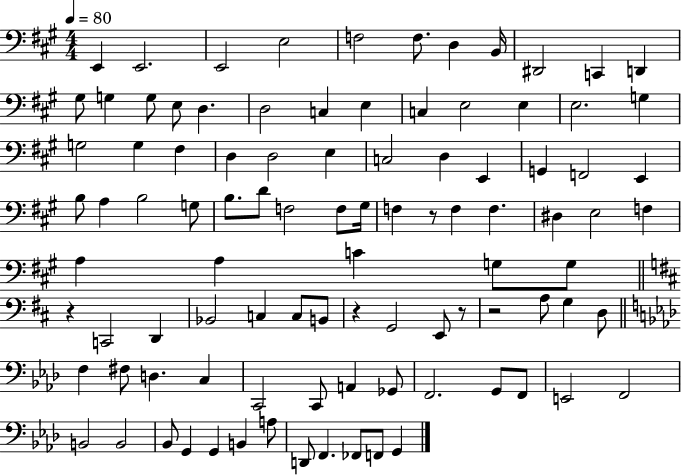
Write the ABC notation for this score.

X:1
T:
M:4/4
L:1/8
Q:1/4=80
K:A clef=bass
E,,2 E,,6 | E,,4 E,4 | =F,4 =F,3/2 D,2 B,,/2 | ^D,,4 =C,,2 =D,,2 |
G, =G,2 =G, E, D,3 | D,4 =C,2 E,2 | =C,2 E,4 E,2 | E,6 =G,2 |
=G,4 =G,2 F,2 | D,2 D,4 E,2 | =C,4 D,2 E,,2 | =G,,2 =F,,4 E,,2 |
B, A,2 B,4 =G, | B,3/2 D =F,4 =F, G,/2 | =F,2 z =F,2 =F,3 | ^D,2 E,4 =F,2 |
A,2 A,2 =C2 =G, =G, ||
K:D clef=bass
z2 =C,,4 D,,2 | _B,,4 =C,2 =C, =B,, | z2 G,,4 E,, z | z4 A, G,2 D, ||
K:Ab clef=bass
F,2 ^F, =D,3 C,2 | C,,4 C,, =A,,2 _G,, | F,,6 G,, F,, | =E,,4 F,,4 |
=B,,4 =B,,4 | B,, G,,2 G,,2 =B,,2 =A, | =D,, F,,3 _F,, =F,, G,,2 |]